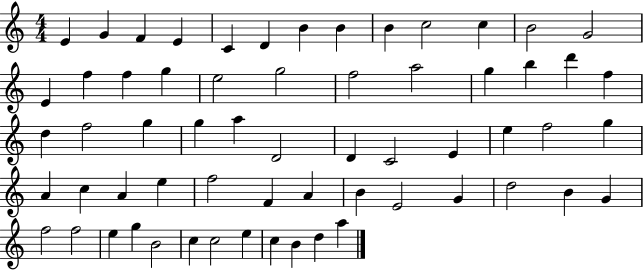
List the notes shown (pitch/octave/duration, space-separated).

E4/q G4/q F4/q E4/q C4/q D4/q B4/q B4/q B4/q C5/h C5/q B4/h G4/h E4/q F5/q F5/q G5/q E5/h G5/h F5/h A5/h G5/q B5/q D6/q F5/q D5/q F5/h G5/q G5/q A5/q D4/h D4/q C4/h E4/q E5/q F5/h G5/q A4/q C5/q A4/q E5/q F5/h F4/q A4/q B4/q E4/h G4/q D5/h B4/q G4/q F5/h F5/h E5/q G5/q B4/h C5/q C5/h E5/q C5/q B4/q D5/q A5/q